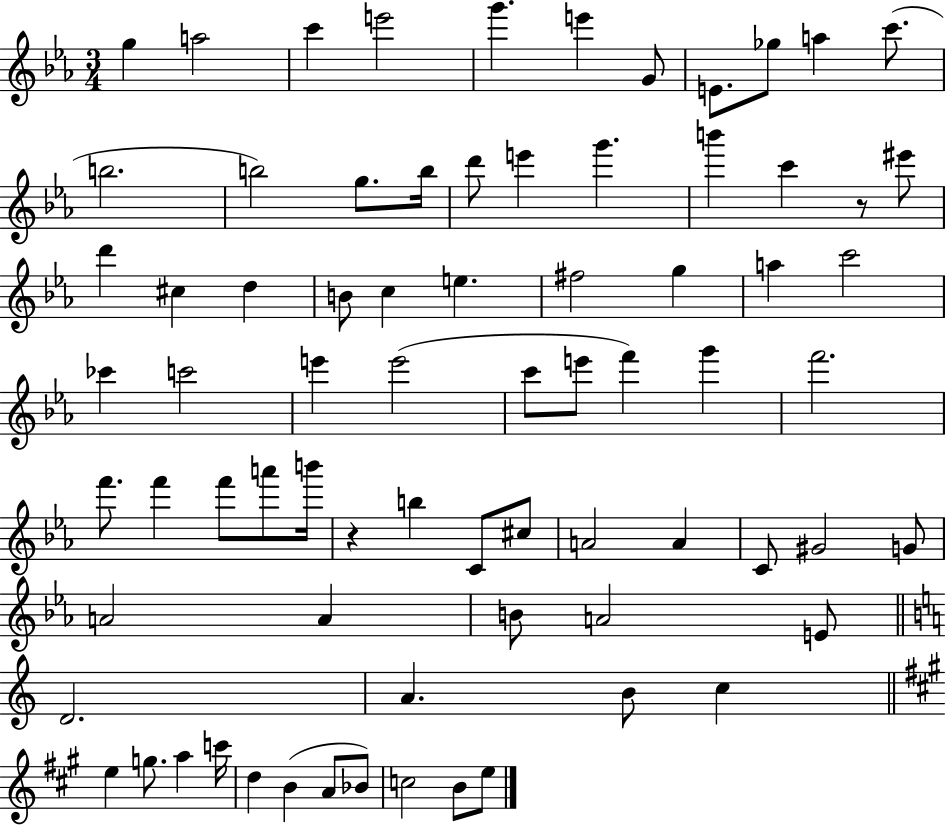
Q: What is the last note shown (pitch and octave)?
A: E5